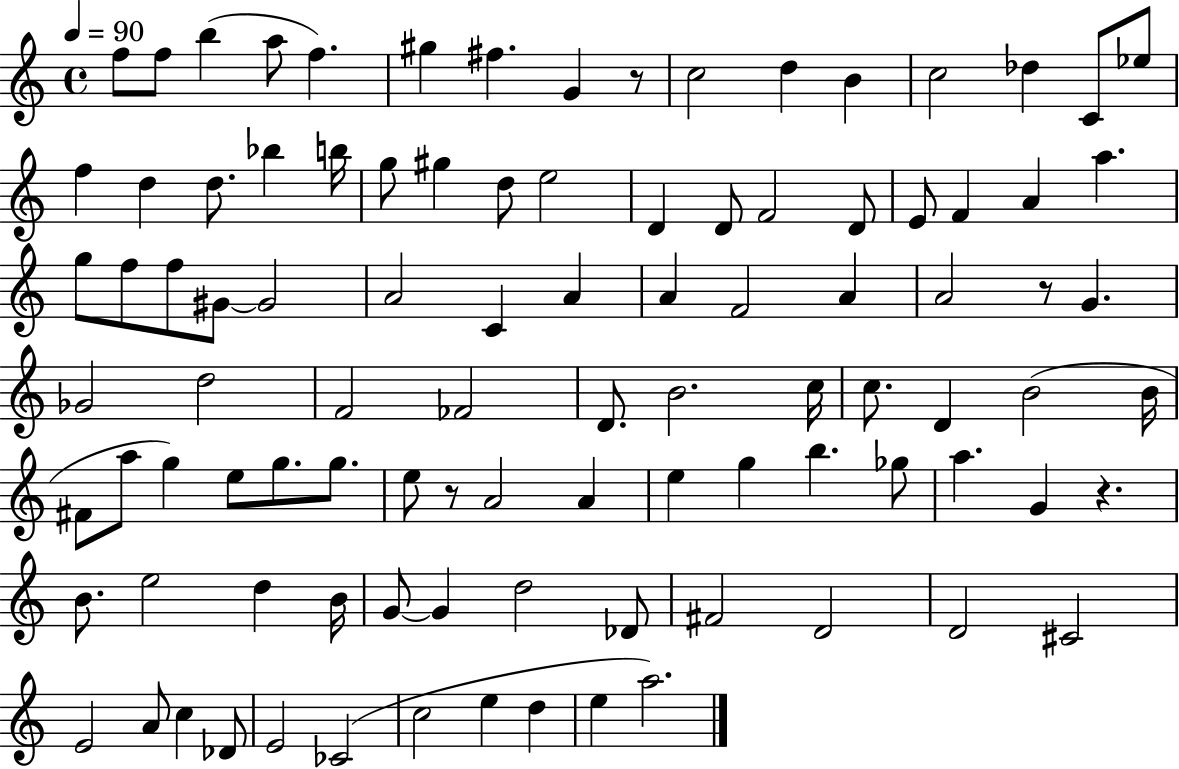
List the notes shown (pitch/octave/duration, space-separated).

F5/e F5/e B5/q A5/e F5/q. G#5/q F#5/q. G4/q R/e C5/h D5/q B4/q C5/h Db5/q C4/e Eb5/e F5/q D5/q D5/e. Bb5/q B5/s G5/e G#5/q D5/e E5/h D4/q D4/e F4/h D4/e E4/e F4/q A4/q A5/q. G5/e F5/e F5/e G#4/e G#4/h A4/h C4/q A4/q A4/q F4/h A4/q A4/h R/e G4/q. Gb4/h D5/h F4/h Fb4/h D4/e. B4/h. C5/s C5/e. D4/q B4/h B4/s F#4/e A5/e G5/q E5/e G5/e. G5/e. E5/e R/e A4/h A4/q E5/q G5/q B5/q. Gb5/e A5/q. G4/q R/q. B4/e. E5/h D5/q B4/s G4/e G4/q D5/h Db4/e F#4/h D4/h D4/h C#4/h E4/h A4/e C5/q Db4/e E4/h Cb4/h C5/h E5/q D5/q E5/q A5/h.